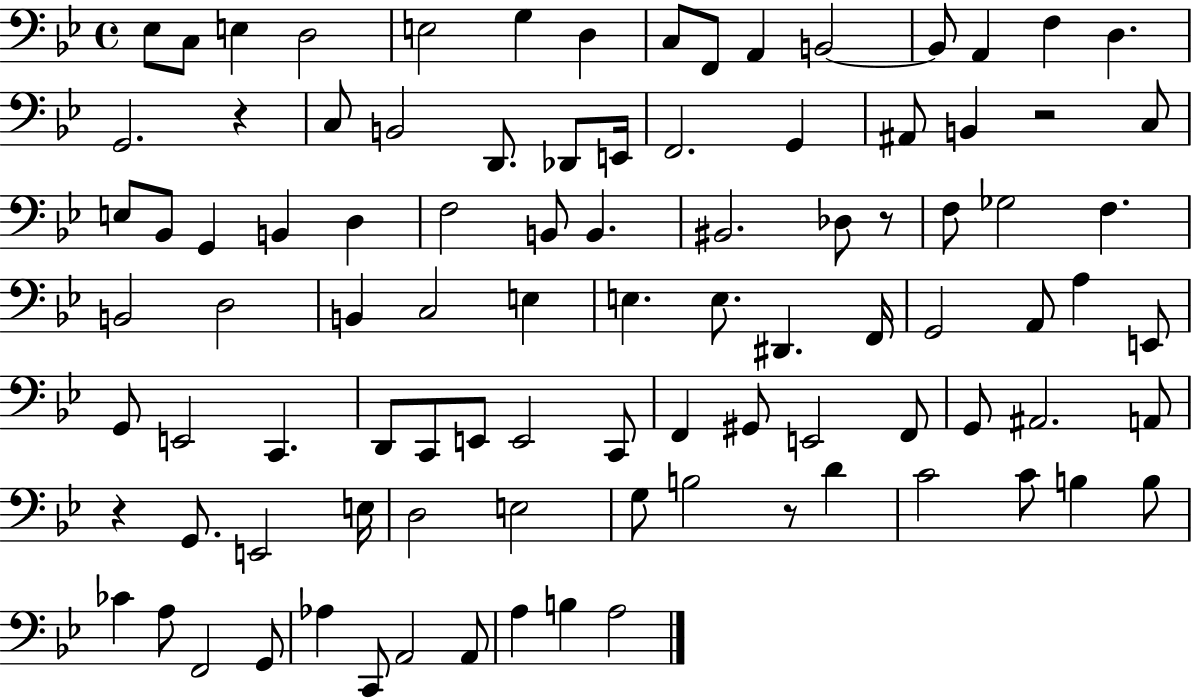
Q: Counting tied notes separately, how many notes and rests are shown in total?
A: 95